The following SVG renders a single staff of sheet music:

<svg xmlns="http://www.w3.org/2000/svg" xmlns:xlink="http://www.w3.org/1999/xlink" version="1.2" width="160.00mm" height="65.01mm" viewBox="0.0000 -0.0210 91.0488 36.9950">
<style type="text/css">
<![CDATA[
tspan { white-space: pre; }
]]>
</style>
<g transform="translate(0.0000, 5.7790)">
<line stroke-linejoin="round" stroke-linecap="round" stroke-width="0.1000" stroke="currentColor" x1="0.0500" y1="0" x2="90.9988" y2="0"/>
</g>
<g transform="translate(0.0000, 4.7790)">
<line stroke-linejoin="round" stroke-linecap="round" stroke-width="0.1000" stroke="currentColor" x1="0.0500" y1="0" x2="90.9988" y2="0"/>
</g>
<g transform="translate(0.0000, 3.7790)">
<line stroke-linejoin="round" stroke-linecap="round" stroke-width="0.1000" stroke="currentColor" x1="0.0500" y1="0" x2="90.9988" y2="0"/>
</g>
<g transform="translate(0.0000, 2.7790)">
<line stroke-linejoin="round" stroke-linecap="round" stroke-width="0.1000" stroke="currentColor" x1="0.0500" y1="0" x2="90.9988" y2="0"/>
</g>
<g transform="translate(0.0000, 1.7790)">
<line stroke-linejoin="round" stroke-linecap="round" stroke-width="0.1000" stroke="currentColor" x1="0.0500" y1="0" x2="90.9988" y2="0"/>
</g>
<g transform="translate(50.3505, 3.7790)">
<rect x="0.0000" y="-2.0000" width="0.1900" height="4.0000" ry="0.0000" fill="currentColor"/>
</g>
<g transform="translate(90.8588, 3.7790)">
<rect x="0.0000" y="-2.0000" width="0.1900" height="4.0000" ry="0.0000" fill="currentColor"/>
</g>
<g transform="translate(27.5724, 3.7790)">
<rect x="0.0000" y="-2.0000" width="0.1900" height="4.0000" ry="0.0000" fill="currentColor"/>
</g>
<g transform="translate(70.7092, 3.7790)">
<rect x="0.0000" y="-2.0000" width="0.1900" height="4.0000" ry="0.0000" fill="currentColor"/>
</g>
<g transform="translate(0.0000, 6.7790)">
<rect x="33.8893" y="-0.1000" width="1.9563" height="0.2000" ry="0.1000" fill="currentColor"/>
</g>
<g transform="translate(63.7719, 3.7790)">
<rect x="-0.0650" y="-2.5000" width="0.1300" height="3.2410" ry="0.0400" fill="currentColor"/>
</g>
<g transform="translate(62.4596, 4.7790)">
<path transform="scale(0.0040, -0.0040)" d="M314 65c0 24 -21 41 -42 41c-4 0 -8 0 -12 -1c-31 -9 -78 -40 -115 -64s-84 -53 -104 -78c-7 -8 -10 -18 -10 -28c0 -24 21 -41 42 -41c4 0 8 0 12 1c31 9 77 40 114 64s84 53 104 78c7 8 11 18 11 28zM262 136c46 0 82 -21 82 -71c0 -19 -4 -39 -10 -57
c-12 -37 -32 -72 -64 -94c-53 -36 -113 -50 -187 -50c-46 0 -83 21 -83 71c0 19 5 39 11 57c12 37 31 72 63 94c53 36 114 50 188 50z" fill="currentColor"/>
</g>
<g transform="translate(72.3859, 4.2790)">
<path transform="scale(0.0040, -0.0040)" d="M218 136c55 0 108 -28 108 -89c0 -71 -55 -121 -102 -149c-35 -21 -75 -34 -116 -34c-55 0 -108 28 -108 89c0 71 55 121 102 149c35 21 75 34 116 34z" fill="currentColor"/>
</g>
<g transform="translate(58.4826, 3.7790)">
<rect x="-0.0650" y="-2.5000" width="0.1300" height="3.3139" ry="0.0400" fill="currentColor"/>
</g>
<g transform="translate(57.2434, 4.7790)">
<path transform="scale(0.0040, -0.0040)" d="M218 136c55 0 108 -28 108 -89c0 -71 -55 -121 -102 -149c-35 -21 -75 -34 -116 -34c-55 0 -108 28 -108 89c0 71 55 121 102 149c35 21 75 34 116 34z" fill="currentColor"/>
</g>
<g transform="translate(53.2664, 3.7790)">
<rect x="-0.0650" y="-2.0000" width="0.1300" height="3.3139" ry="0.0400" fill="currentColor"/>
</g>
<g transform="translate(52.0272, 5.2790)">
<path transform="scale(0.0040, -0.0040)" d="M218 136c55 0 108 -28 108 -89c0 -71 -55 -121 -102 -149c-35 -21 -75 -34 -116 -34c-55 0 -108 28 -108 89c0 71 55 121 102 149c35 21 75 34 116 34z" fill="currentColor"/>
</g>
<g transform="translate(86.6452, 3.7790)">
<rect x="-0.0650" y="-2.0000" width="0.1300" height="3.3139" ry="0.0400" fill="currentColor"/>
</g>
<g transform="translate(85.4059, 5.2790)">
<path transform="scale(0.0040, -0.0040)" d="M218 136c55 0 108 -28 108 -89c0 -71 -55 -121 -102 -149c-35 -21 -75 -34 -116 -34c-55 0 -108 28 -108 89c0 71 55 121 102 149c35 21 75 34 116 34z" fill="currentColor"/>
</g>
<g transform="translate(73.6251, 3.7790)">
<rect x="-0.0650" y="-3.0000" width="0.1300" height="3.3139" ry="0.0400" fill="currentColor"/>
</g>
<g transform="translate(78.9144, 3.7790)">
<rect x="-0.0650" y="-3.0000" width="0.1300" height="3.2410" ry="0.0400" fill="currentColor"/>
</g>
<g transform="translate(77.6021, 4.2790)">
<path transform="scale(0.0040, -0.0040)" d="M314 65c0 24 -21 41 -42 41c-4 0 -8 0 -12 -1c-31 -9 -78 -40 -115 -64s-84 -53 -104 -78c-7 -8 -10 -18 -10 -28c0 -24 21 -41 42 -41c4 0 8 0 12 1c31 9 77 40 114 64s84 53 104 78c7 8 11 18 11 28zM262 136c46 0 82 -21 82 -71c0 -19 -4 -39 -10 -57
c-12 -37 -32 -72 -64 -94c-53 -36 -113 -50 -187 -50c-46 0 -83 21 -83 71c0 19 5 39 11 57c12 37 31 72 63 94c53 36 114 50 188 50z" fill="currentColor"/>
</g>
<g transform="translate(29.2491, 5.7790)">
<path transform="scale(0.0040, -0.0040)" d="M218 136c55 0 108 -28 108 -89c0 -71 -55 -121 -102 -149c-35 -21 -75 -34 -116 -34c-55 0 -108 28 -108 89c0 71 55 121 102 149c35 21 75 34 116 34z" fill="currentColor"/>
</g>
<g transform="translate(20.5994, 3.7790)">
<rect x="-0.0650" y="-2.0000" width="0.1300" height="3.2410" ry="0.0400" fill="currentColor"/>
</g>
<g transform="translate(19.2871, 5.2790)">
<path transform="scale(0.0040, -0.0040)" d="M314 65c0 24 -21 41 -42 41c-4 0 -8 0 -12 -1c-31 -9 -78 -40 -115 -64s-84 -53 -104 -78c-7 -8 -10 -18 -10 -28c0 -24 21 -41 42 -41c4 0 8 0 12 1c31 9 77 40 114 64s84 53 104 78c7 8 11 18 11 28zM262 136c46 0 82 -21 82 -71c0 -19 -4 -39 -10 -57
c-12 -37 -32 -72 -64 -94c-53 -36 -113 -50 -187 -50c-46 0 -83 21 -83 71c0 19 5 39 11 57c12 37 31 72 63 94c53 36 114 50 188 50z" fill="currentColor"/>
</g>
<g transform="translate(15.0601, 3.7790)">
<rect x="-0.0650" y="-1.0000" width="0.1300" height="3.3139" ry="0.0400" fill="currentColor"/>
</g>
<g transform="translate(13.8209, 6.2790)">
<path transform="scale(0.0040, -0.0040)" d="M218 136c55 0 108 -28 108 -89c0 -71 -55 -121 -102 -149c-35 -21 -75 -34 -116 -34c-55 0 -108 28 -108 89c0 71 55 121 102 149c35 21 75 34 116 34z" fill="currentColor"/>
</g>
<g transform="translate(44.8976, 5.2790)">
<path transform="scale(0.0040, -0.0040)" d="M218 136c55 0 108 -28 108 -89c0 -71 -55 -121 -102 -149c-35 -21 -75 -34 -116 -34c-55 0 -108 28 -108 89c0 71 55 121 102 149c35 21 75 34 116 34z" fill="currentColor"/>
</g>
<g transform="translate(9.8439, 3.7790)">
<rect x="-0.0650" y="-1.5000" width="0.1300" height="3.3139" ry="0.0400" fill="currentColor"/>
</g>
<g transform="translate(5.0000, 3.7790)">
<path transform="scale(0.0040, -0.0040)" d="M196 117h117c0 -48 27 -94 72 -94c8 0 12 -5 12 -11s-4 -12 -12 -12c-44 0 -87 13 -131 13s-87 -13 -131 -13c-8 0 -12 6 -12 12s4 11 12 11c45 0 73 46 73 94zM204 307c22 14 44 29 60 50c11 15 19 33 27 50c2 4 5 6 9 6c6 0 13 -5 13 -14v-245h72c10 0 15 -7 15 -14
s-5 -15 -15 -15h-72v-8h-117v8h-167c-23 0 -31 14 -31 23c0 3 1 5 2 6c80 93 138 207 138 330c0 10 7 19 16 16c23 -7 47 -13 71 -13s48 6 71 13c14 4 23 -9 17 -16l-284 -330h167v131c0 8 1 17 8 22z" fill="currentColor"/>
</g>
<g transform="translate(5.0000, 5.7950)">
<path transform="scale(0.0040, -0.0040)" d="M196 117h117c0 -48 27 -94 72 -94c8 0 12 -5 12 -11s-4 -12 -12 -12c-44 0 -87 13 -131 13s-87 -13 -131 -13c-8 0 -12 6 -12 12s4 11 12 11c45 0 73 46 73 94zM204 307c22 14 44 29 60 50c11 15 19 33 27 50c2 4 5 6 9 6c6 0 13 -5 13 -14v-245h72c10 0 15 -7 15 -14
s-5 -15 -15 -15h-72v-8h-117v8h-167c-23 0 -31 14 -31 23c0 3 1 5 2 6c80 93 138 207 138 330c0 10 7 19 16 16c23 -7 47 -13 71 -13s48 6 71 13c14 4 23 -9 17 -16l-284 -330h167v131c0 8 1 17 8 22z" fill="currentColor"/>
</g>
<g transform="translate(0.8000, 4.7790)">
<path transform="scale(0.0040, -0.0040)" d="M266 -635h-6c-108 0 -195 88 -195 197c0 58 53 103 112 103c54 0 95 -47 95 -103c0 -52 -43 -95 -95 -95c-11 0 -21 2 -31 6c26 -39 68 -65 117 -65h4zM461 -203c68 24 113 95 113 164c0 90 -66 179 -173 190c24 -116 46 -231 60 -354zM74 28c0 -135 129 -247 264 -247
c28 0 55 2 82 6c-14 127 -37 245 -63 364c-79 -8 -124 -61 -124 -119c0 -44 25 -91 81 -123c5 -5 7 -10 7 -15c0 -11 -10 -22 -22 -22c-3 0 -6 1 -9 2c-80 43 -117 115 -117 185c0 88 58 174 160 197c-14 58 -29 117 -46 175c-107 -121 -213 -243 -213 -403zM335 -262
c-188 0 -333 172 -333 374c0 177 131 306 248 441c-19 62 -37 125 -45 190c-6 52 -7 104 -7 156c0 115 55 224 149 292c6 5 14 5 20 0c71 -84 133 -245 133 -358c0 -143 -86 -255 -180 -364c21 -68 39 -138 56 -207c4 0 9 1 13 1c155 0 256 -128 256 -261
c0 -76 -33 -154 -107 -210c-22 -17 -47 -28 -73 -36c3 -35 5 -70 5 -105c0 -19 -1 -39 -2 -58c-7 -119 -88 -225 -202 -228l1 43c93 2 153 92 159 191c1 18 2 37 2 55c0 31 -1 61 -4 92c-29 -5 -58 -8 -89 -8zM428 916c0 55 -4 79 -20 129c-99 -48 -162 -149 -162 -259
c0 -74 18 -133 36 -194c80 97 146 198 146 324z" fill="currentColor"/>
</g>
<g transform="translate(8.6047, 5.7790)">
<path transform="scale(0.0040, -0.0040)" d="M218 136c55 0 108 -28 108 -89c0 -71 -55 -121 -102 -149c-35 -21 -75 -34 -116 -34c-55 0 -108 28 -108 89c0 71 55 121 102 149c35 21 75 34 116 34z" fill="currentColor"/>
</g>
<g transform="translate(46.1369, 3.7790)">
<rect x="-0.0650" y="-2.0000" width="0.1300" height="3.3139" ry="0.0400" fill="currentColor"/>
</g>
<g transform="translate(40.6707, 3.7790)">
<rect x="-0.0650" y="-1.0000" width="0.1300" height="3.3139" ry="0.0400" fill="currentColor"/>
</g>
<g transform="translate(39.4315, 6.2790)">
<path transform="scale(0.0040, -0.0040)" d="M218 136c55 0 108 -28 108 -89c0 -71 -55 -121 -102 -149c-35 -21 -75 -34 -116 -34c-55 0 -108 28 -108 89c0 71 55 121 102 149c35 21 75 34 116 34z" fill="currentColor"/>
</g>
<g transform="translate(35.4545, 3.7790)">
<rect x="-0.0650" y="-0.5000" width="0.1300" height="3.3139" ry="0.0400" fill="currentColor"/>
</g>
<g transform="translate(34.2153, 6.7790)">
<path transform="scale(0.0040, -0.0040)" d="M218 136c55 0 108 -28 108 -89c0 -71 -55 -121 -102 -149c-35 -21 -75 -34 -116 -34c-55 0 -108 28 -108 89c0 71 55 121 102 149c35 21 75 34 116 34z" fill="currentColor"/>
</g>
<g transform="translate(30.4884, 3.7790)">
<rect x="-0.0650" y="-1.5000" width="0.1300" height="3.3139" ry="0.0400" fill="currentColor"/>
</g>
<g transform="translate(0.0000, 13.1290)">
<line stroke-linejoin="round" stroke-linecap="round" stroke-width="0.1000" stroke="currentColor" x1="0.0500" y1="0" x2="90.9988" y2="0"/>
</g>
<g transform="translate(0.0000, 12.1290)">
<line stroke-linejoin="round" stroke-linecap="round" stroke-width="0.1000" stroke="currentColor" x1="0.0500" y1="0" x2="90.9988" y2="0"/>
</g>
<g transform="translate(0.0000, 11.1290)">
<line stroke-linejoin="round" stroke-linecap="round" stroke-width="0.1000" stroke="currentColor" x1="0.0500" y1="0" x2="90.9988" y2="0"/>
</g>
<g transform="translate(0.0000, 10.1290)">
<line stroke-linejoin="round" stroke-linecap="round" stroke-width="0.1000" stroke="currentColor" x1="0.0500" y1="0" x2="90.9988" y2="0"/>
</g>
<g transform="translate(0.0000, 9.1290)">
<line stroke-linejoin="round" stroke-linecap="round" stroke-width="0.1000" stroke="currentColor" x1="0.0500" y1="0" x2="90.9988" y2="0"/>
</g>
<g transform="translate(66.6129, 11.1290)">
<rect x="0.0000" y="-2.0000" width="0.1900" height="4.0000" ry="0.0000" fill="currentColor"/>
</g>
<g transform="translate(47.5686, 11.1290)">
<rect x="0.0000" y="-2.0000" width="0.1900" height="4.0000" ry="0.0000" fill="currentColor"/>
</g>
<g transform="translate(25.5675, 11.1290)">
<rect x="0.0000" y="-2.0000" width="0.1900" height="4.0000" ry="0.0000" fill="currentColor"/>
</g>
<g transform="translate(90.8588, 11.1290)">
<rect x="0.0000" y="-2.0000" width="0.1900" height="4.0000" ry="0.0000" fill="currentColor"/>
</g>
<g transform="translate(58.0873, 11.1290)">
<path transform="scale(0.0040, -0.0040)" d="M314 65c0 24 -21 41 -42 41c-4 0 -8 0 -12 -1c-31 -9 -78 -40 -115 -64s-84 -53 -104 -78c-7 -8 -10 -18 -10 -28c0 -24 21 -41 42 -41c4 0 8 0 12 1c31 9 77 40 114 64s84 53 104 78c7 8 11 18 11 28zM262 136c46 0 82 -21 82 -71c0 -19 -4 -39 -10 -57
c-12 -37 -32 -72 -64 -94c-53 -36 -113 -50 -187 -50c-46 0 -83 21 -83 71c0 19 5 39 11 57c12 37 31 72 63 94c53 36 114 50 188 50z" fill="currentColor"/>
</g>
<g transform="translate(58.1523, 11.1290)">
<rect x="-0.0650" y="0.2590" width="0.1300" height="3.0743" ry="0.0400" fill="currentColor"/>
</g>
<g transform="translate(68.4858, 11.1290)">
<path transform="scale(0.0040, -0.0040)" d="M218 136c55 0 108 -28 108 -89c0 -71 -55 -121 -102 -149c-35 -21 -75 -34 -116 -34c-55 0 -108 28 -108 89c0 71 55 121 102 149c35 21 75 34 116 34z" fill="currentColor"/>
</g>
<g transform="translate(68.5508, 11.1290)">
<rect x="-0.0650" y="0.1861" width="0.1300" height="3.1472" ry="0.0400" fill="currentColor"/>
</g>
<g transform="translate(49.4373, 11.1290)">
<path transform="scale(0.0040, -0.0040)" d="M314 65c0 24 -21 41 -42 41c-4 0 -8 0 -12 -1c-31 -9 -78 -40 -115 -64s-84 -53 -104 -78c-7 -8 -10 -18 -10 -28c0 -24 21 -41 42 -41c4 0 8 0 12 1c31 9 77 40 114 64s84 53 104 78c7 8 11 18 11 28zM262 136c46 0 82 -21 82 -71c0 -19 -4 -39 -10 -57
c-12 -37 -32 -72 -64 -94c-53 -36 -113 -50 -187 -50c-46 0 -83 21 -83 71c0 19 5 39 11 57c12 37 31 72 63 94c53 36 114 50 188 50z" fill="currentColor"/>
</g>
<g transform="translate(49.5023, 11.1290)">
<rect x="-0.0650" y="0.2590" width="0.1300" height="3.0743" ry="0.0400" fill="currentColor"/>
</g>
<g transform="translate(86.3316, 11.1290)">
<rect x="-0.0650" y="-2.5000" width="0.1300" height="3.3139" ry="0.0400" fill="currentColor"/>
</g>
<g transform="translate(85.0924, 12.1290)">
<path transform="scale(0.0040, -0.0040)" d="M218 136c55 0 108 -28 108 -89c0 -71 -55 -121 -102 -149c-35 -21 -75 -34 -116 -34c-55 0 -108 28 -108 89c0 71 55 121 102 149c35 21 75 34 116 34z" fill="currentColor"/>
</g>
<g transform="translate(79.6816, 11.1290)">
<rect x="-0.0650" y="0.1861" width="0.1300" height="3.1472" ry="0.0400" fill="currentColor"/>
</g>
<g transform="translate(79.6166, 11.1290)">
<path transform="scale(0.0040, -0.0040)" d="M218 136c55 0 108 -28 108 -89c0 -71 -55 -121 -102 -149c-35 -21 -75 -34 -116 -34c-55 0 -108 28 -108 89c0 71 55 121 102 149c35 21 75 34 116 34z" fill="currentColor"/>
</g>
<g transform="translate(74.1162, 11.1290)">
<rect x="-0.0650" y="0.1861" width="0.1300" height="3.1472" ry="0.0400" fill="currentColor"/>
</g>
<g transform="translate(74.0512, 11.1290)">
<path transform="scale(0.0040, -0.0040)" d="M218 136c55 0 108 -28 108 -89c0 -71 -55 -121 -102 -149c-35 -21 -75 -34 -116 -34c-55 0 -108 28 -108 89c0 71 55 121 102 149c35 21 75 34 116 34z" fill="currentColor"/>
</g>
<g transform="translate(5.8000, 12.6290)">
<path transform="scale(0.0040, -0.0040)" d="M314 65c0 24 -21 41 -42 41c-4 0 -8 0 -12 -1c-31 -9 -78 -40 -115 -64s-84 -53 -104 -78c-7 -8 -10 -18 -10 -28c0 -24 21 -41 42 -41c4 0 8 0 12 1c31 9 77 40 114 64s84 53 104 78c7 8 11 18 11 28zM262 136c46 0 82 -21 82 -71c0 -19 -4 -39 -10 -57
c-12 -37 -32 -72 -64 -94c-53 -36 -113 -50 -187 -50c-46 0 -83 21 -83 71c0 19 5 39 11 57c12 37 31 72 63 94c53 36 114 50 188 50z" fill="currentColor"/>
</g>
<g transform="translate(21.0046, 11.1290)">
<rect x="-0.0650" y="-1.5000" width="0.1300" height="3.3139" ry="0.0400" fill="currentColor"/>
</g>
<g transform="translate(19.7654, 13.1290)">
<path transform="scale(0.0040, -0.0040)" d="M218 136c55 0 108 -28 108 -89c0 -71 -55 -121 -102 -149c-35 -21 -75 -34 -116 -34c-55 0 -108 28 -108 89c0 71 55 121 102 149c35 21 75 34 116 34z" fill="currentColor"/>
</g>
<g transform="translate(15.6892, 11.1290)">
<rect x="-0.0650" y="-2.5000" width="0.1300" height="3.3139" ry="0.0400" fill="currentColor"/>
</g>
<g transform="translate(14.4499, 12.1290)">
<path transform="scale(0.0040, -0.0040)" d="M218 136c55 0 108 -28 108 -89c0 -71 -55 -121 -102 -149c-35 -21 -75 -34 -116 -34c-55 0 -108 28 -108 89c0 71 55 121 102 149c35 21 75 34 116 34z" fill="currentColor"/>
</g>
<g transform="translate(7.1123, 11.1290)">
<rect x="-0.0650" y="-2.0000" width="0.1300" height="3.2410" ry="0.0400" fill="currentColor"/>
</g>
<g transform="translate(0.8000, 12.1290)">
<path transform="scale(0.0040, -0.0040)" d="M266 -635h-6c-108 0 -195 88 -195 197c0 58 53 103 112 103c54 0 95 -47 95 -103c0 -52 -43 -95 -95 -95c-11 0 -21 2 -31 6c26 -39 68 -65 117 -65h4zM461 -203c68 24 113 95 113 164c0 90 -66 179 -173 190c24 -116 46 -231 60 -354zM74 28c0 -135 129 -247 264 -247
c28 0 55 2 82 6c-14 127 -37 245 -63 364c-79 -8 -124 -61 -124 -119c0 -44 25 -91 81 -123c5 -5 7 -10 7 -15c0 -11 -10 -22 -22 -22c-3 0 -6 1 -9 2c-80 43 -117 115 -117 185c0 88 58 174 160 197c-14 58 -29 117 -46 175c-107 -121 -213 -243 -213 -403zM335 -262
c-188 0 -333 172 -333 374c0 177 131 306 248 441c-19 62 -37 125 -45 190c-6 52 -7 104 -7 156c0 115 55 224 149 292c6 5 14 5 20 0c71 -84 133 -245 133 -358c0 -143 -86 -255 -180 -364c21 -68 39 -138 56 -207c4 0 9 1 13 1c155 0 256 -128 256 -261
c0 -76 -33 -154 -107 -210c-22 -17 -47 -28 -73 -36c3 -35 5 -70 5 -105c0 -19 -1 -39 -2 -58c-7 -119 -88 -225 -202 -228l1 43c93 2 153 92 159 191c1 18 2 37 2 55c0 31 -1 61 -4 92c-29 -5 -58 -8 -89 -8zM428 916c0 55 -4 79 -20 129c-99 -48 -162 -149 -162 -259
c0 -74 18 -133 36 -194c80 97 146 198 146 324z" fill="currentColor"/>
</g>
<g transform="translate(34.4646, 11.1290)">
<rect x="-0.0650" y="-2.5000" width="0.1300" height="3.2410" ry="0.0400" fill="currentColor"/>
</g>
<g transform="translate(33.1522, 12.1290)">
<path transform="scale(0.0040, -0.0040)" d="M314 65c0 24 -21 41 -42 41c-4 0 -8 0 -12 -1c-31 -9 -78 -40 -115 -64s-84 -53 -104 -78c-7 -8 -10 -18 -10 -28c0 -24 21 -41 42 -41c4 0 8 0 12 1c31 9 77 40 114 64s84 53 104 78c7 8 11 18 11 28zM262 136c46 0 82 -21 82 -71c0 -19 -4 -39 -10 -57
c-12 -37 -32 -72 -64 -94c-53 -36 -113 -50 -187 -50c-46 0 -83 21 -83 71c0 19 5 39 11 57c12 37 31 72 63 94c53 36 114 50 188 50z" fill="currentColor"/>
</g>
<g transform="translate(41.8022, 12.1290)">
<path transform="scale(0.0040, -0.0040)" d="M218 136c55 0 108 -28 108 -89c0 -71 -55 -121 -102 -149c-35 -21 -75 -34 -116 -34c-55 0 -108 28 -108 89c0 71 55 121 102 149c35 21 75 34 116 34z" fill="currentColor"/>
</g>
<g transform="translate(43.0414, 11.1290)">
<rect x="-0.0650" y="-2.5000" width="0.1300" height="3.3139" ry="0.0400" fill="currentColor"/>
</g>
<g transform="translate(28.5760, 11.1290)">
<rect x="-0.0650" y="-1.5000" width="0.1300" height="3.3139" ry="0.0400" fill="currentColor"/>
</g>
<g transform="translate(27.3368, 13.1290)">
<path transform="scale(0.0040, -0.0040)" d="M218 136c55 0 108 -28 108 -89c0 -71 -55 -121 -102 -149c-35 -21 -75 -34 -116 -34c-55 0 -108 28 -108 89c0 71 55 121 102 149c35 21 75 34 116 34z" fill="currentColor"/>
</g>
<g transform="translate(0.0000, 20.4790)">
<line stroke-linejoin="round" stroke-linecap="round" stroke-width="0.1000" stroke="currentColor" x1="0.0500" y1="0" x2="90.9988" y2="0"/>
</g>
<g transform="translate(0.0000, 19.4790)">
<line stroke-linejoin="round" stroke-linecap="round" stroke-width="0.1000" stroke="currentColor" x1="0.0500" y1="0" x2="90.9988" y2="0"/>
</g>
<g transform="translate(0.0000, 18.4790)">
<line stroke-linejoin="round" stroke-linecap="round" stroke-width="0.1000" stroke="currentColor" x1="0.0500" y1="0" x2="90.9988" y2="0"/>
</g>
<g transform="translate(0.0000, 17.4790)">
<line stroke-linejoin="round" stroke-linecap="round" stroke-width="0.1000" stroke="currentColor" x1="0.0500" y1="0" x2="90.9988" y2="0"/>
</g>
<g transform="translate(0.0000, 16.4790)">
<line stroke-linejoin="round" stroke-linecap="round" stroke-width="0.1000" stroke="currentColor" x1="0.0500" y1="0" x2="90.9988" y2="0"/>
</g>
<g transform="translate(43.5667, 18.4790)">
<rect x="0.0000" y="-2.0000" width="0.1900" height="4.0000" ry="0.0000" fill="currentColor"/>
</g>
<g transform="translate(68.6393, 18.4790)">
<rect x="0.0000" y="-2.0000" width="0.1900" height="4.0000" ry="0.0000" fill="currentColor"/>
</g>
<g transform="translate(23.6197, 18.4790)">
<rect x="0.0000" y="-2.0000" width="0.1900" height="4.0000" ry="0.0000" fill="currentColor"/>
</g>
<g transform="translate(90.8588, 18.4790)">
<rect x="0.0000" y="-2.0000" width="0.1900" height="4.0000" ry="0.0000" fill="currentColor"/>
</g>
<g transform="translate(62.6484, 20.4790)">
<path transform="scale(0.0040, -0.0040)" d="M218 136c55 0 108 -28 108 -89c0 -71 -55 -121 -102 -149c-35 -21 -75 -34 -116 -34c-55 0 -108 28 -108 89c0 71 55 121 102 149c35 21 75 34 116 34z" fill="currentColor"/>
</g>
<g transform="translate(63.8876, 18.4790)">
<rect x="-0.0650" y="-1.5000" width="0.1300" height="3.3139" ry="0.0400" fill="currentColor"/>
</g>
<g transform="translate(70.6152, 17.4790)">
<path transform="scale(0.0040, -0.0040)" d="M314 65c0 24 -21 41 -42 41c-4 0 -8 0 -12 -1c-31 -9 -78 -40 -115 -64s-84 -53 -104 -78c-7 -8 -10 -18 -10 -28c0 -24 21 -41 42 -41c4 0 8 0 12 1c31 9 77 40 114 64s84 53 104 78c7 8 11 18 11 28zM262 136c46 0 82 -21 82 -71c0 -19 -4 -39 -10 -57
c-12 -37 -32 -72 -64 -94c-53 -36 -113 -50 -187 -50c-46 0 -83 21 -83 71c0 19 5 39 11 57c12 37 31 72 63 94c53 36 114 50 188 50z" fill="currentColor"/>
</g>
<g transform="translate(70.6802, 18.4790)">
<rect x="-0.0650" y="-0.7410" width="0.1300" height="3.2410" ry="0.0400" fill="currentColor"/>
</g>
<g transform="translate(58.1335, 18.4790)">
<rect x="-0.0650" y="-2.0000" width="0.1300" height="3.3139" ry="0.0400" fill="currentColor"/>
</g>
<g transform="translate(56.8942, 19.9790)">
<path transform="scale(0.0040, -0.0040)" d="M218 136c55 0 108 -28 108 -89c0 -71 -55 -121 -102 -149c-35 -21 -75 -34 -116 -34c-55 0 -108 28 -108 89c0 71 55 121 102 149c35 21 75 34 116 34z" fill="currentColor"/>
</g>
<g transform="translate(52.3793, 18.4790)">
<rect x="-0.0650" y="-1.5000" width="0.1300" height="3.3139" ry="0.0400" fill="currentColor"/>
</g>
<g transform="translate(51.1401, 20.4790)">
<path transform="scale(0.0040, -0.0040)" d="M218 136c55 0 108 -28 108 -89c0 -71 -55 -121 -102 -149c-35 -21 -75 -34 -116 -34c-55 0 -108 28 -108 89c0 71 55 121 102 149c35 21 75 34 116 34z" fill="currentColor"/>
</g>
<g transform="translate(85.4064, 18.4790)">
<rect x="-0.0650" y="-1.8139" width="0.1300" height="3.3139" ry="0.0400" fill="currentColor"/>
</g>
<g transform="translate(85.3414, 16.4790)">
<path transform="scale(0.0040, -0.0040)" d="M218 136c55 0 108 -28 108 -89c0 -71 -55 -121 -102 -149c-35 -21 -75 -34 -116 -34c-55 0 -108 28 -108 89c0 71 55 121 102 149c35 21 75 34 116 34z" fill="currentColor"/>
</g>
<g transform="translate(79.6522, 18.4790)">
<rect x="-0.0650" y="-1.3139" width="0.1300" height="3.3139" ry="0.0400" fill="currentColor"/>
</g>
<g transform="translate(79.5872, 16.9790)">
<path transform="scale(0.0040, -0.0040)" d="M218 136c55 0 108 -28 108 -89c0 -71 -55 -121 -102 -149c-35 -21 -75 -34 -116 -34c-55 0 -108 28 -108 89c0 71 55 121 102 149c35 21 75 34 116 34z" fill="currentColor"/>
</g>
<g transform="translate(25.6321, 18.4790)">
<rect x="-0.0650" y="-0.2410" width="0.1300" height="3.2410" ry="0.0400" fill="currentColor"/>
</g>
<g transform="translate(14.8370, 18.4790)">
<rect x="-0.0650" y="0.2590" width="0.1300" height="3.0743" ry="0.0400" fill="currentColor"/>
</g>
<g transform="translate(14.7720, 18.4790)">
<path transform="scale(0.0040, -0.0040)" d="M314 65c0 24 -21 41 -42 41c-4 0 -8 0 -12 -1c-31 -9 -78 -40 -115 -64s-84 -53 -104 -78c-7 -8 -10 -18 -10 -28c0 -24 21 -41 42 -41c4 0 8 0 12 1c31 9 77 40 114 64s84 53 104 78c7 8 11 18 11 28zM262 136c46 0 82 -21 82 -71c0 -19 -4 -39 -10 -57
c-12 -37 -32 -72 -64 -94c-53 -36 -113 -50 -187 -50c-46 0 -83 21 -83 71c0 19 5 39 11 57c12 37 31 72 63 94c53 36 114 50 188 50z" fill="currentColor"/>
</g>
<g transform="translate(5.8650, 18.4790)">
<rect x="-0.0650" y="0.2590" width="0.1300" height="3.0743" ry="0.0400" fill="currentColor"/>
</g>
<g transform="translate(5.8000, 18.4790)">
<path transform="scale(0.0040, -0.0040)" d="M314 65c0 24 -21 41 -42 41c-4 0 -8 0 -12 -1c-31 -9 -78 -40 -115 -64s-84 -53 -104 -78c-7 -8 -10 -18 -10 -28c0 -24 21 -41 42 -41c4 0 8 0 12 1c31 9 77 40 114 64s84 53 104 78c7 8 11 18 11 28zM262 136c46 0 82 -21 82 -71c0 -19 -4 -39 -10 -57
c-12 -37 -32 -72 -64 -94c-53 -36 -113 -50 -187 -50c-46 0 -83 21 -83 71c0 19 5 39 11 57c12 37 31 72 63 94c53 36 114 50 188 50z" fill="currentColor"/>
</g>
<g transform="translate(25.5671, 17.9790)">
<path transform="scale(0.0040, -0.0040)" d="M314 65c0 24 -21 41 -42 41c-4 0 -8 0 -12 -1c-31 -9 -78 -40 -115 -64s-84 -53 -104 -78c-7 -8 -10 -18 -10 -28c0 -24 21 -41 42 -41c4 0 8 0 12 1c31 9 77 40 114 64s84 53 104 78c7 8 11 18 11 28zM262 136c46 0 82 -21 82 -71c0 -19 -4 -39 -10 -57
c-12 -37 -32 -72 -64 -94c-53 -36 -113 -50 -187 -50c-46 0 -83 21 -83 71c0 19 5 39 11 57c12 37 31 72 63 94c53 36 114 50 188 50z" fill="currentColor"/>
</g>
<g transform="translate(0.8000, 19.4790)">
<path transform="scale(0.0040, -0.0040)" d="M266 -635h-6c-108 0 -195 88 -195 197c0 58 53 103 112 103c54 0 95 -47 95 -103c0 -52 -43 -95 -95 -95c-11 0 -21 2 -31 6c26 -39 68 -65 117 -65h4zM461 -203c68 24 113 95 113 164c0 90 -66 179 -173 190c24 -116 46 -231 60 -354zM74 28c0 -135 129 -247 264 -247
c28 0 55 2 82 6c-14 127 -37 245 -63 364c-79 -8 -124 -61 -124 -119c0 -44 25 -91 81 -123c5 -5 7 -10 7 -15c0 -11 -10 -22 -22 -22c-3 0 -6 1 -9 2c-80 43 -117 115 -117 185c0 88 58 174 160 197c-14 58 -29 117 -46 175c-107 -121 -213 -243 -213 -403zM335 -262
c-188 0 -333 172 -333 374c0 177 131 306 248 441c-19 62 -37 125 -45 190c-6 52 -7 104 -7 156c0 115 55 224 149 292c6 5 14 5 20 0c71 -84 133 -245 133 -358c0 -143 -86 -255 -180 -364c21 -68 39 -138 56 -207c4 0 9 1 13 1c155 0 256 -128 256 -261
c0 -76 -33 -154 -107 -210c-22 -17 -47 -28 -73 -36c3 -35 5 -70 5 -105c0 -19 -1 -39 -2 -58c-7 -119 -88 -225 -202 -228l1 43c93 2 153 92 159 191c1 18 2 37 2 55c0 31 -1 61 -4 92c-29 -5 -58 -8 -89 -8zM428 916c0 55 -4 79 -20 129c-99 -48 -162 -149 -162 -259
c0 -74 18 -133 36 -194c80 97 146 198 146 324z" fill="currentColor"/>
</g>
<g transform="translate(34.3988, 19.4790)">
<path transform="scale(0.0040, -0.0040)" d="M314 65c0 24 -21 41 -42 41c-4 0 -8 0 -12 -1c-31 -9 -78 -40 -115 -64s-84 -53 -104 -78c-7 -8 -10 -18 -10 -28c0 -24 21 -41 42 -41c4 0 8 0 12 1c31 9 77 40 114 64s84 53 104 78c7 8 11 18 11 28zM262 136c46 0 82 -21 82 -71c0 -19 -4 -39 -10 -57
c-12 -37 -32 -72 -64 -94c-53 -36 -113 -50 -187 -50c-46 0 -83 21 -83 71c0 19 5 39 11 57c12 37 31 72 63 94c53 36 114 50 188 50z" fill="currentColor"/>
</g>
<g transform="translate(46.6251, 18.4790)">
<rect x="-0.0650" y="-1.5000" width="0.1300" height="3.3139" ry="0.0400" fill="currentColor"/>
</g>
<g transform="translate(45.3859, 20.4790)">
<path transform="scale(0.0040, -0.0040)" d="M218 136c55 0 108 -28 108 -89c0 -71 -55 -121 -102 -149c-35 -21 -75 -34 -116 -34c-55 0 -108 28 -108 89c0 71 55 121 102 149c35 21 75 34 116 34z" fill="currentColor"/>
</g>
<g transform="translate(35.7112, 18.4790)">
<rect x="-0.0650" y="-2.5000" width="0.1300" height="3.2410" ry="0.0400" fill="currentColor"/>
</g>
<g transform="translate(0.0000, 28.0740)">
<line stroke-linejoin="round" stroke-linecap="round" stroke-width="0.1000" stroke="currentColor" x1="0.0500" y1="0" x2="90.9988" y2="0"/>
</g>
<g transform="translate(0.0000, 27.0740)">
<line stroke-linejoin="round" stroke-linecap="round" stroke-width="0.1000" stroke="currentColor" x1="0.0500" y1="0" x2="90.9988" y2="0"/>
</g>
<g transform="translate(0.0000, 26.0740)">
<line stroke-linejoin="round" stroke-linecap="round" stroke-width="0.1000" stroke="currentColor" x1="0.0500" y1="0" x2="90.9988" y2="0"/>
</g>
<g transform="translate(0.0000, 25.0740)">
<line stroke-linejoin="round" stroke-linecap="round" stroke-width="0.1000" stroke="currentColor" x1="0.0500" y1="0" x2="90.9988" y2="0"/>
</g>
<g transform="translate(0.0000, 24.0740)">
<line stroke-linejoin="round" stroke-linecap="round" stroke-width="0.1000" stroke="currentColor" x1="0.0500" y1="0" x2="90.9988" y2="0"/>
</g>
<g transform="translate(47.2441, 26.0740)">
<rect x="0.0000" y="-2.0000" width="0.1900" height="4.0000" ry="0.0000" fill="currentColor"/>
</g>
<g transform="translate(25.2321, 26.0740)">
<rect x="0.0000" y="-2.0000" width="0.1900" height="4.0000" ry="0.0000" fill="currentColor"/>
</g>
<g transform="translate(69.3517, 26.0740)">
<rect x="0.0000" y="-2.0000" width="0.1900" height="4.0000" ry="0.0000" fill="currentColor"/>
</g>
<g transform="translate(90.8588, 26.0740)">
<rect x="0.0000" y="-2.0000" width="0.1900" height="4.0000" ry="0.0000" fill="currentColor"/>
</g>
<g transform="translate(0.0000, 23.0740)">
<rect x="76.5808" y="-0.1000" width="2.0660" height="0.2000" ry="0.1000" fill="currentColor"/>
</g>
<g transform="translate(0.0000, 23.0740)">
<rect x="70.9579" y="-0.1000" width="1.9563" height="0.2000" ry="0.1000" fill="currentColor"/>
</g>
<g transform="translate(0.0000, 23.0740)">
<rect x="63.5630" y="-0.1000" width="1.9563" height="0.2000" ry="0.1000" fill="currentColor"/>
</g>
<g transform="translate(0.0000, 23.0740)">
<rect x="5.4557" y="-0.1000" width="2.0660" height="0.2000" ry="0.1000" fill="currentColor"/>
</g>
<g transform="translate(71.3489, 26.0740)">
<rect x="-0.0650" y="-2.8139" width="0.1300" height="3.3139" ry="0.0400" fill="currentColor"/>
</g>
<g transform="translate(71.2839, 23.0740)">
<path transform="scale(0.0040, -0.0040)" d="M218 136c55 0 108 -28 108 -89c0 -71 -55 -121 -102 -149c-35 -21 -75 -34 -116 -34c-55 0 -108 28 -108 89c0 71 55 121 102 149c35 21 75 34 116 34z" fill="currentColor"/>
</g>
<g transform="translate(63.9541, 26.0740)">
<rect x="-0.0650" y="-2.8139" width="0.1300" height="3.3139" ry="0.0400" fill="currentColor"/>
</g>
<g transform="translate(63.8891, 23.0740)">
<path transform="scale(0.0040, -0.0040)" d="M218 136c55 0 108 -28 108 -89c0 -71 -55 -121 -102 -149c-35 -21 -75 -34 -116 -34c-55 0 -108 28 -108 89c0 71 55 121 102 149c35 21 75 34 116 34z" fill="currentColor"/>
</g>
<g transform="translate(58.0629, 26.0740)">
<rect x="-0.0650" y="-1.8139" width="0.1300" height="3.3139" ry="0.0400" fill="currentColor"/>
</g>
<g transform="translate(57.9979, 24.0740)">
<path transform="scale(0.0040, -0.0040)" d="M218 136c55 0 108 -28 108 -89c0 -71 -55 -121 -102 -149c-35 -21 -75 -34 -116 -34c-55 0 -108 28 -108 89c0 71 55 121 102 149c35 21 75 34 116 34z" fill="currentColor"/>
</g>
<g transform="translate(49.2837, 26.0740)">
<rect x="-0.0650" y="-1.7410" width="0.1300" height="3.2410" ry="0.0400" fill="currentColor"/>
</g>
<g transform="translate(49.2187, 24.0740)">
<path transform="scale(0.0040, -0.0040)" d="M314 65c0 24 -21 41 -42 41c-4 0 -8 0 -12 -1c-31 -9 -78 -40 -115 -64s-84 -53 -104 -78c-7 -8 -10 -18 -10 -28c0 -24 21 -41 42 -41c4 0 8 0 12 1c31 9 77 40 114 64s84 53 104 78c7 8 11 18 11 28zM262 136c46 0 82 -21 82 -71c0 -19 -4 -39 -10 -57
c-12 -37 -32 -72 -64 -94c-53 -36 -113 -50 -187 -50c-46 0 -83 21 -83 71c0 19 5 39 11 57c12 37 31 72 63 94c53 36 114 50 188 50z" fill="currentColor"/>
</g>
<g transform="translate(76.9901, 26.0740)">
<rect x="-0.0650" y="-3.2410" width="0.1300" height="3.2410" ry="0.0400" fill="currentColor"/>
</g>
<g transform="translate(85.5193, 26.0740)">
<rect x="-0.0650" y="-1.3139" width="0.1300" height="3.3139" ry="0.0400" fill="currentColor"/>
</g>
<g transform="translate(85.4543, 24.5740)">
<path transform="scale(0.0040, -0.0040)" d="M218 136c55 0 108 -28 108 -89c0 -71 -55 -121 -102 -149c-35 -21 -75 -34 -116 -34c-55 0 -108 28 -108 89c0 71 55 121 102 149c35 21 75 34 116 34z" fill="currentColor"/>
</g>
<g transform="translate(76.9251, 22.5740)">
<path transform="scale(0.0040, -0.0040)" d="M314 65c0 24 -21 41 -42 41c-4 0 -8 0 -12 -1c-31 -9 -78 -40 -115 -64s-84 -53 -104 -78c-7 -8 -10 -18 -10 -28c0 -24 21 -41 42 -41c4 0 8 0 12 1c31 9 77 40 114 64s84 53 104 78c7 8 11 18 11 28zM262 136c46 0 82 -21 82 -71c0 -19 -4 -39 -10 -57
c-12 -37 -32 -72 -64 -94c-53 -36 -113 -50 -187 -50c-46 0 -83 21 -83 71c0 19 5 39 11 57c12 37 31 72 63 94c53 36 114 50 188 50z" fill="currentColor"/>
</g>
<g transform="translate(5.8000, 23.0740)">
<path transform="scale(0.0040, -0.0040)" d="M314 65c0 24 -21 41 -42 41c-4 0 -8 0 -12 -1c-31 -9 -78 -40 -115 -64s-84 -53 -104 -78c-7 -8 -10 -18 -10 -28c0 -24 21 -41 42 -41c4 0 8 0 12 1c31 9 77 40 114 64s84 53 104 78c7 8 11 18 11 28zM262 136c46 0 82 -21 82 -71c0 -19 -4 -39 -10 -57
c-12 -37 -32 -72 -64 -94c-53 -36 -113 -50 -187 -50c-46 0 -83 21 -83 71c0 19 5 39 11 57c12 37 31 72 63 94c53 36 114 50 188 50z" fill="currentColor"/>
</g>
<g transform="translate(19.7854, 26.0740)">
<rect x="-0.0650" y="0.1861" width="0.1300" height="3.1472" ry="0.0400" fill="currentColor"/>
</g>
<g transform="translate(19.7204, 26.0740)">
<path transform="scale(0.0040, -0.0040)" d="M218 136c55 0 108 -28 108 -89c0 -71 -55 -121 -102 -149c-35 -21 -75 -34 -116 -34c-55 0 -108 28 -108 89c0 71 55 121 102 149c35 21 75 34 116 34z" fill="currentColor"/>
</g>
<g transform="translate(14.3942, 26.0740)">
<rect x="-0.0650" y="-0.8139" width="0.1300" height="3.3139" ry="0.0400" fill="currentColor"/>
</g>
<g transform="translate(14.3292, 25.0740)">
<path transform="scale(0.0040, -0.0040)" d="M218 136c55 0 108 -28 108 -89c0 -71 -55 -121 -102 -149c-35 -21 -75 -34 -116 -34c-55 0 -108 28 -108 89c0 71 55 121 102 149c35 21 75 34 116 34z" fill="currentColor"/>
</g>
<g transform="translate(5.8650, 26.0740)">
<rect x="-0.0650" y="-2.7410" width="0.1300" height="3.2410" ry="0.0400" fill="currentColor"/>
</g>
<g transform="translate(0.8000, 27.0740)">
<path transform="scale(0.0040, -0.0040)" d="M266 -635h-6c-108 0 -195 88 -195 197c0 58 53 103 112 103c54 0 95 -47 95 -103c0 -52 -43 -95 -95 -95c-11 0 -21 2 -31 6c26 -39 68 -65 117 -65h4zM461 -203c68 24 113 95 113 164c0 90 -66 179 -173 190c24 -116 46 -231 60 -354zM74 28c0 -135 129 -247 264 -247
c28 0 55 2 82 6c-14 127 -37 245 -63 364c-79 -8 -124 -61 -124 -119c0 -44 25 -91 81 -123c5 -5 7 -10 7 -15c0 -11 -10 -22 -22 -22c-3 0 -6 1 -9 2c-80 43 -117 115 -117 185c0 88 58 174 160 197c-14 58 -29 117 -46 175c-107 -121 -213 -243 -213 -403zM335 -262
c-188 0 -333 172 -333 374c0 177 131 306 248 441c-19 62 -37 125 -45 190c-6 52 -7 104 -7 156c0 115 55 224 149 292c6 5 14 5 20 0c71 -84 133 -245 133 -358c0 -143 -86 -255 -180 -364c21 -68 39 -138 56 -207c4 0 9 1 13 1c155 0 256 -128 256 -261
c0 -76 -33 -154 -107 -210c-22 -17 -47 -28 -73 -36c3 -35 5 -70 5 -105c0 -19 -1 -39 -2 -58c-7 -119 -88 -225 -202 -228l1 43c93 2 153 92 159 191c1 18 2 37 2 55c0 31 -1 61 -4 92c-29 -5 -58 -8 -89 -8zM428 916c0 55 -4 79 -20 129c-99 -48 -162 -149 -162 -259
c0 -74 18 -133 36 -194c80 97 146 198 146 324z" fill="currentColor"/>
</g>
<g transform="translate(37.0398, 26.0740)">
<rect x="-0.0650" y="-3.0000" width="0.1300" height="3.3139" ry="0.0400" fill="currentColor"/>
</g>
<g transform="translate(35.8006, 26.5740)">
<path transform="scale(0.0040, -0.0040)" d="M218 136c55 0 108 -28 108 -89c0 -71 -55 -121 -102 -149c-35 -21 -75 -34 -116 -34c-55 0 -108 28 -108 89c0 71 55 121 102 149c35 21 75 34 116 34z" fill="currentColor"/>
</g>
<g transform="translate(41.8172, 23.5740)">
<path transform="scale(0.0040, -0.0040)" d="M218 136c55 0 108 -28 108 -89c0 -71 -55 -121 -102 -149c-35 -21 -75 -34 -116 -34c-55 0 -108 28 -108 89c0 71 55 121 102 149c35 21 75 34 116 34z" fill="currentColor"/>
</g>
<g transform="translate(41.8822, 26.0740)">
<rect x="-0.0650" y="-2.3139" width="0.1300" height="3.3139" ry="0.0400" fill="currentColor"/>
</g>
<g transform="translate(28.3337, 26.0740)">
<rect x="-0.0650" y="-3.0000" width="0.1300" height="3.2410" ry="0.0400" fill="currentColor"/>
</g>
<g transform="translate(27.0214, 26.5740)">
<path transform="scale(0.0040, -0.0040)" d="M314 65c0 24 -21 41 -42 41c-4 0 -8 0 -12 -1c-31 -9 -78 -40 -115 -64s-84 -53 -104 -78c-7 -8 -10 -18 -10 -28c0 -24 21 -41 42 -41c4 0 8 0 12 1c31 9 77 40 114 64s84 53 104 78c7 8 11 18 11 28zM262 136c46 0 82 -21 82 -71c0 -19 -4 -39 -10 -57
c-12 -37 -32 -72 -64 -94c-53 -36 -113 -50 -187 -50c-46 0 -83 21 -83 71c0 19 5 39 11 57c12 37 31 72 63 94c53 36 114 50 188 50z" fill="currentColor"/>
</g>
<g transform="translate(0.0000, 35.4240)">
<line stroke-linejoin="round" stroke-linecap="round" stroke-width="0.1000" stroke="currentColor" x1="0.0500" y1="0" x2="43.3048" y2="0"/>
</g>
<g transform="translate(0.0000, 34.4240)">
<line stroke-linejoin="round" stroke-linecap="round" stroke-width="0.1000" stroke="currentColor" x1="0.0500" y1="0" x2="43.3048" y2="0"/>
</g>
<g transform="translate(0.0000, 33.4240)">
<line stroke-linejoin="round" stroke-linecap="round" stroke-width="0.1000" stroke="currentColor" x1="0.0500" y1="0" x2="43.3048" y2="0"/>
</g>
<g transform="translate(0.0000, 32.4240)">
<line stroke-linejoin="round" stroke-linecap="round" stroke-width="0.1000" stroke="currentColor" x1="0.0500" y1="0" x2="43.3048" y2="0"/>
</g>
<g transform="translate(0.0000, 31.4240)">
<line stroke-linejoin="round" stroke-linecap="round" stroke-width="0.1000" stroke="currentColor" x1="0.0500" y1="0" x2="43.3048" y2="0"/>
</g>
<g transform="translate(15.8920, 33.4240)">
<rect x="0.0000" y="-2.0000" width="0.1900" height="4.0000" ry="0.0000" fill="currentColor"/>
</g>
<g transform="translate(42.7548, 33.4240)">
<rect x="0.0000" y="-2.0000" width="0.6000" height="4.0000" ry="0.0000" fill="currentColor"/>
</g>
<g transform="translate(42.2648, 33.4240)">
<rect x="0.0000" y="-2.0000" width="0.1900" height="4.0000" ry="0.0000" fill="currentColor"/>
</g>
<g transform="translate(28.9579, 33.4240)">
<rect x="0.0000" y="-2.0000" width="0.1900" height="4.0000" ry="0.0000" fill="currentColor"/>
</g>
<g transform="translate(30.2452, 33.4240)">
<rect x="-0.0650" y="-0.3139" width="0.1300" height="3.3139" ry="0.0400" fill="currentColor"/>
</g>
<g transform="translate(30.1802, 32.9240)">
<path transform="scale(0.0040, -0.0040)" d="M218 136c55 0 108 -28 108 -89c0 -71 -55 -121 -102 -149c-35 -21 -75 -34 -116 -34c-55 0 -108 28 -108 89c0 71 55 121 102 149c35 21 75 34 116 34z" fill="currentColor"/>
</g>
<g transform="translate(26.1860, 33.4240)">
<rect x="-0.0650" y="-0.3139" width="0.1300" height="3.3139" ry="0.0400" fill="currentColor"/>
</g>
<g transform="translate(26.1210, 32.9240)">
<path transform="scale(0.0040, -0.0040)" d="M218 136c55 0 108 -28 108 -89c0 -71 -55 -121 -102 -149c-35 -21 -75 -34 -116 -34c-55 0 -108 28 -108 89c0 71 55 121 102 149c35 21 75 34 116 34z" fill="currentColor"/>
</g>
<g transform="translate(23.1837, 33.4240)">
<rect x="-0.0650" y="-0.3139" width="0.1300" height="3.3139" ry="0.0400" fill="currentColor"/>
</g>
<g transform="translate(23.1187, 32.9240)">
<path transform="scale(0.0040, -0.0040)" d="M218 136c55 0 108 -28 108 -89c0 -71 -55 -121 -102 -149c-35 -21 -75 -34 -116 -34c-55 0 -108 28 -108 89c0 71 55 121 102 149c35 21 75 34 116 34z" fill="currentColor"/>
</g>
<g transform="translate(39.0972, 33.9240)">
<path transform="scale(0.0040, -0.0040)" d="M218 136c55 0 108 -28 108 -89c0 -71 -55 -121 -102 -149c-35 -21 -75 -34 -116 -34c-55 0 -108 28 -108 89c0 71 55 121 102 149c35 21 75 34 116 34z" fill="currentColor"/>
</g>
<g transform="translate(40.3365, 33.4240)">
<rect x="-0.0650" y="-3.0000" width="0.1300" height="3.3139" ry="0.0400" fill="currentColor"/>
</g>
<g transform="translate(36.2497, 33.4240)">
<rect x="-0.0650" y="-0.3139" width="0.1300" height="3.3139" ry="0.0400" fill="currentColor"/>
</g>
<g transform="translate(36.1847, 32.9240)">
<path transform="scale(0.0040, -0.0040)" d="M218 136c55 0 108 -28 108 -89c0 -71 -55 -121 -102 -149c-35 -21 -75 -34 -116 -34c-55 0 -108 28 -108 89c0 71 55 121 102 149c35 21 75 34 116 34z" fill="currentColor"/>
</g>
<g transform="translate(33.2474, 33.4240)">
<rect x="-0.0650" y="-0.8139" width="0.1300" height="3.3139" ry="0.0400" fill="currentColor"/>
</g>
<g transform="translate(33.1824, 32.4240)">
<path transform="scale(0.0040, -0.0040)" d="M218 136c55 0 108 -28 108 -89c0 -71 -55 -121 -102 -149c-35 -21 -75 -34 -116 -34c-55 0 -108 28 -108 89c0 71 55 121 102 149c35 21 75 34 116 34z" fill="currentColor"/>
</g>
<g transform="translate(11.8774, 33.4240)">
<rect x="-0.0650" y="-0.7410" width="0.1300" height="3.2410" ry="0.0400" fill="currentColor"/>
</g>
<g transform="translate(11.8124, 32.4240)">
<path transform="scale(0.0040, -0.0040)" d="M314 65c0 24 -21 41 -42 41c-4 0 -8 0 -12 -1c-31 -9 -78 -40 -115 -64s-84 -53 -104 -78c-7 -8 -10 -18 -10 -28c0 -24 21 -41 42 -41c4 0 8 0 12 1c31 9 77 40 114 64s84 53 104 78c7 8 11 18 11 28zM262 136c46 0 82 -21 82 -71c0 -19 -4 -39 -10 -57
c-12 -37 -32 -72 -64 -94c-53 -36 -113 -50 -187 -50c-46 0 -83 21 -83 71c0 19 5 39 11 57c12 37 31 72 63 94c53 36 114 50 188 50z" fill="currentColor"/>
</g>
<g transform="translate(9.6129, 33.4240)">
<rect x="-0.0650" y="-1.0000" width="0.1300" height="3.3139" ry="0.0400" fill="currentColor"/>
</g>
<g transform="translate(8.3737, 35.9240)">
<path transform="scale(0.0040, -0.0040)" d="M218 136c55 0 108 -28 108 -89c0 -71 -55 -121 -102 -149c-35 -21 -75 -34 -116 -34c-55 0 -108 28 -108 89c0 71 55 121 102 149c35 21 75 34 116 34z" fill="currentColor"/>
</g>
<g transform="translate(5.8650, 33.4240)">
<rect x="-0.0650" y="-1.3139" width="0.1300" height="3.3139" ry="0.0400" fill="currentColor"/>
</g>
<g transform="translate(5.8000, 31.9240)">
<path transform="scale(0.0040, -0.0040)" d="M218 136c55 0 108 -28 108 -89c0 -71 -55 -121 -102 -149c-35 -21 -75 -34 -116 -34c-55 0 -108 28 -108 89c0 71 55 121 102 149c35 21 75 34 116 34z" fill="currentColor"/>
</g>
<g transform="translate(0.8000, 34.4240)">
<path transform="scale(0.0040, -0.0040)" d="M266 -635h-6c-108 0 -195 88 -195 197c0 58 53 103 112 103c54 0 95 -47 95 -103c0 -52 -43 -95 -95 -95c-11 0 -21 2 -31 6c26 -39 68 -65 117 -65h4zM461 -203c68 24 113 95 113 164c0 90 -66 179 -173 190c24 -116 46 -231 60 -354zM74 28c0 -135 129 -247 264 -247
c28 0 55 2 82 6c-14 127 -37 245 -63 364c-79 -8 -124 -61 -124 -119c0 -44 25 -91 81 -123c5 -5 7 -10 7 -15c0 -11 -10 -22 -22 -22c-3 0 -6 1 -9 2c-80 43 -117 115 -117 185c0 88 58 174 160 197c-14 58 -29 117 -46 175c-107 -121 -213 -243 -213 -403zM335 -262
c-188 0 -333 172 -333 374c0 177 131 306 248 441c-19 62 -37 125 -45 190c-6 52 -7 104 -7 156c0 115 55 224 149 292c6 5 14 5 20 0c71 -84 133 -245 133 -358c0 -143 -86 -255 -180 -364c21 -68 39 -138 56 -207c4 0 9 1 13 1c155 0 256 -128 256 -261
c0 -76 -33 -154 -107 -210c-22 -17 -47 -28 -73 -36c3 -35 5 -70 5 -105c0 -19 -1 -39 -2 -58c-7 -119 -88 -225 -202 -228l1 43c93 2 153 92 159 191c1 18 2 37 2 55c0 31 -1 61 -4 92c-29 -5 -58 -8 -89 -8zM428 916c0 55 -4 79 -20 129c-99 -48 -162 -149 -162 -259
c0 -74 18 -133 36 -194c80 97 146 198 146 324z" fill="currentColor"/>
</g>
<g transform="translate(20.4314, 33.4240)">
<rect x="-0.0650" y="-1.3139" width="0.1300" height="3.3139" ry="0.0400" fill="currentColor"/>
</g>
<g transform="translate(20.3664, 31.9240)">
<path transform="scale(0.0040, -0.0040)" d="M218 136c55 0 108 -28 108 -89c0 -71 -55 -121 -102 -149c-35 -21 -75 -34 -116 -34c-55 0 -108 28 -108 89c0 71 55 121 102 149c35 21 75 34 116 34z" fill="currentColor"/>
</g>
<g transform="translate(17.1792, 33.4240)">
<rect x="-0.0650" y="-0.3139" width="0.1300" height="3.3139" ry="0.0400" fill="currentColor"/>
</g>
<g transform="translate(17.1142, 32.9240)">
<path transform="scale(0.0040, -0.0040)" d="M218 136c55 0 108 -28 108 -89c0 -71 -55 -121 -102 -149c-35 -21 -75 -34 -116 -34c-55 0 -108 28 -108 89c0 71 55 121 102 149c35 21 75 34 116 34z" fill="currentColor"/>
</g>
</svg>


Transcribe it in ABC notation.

X:1
T:
M:4/4
L:1/8
K:C
E2 D2 F4 | E2 C2 D2 F2 | F2 G2 G4 | A2 A4 F2 |
F4 G2 E2 | E2 G4 G2 | B4 B4 | B2 B2 B2 G2 |
B4 B4 | c4 G4 | E2 E2 F2 E2 | d4 e2 f2 |
a4 d2 B2 | A4 A2 g2 | f4 f2 a2 | a2 b4 e2 |
e2 D2 d4 | c2 e2 c2 c2 | c2 d2 c2 A2 |]